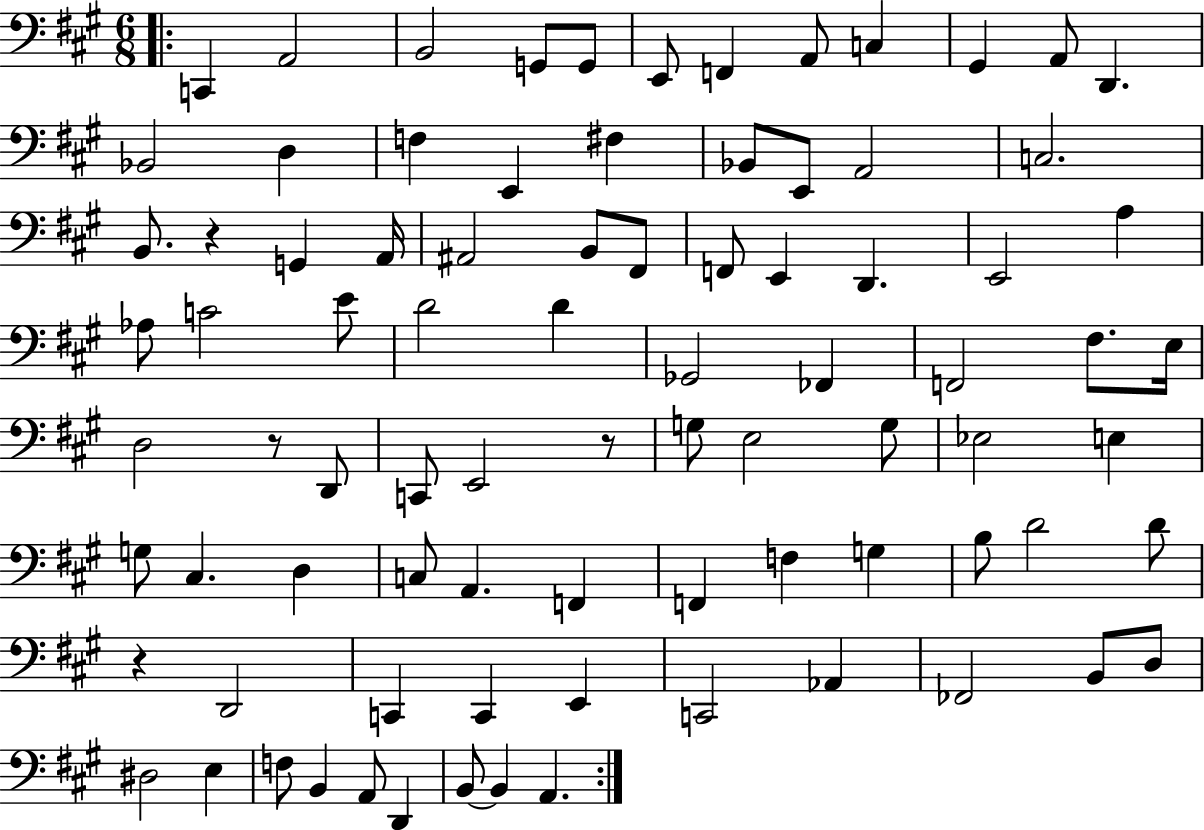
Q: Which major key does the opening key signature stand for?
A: A major